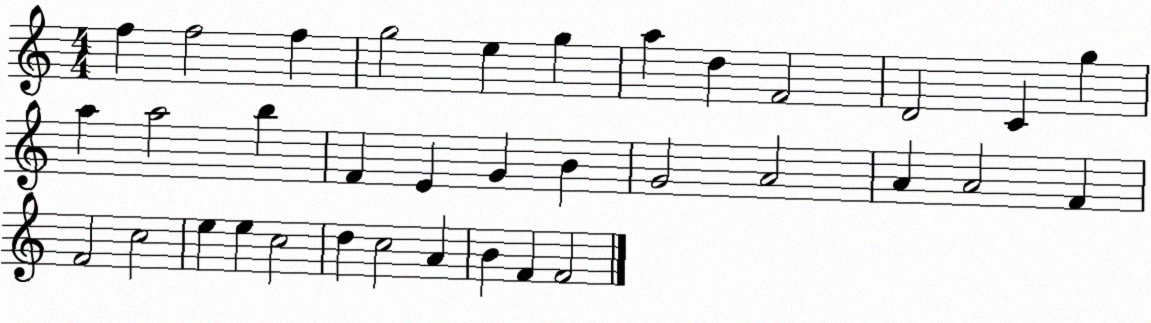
X:1
T:
M:4/4
L:1/8
K:C
f2 f4 f2 | g4 e2 g2 | a2 d2 F4 | D4 C2 g2 |
a2 a4 b2 | F2 E2 G2 B2 | G4 A4 | A2 A4 F2 |
F4 c4 | e2 e2 c4 | d2 c4 A2 | B2 F2 F4 |]